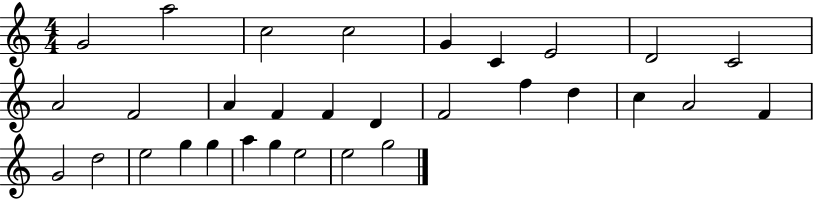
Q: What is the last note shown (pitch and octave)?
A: G5